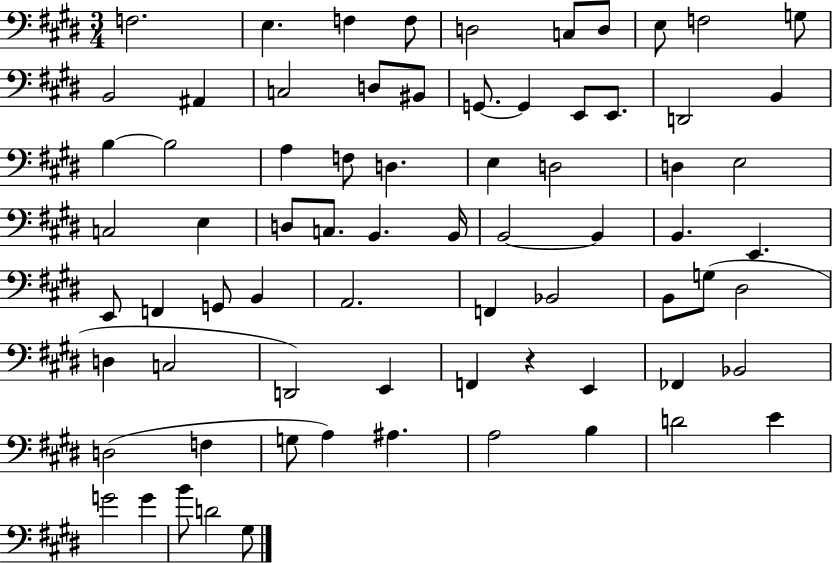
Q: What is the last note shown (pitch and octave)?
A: G#3